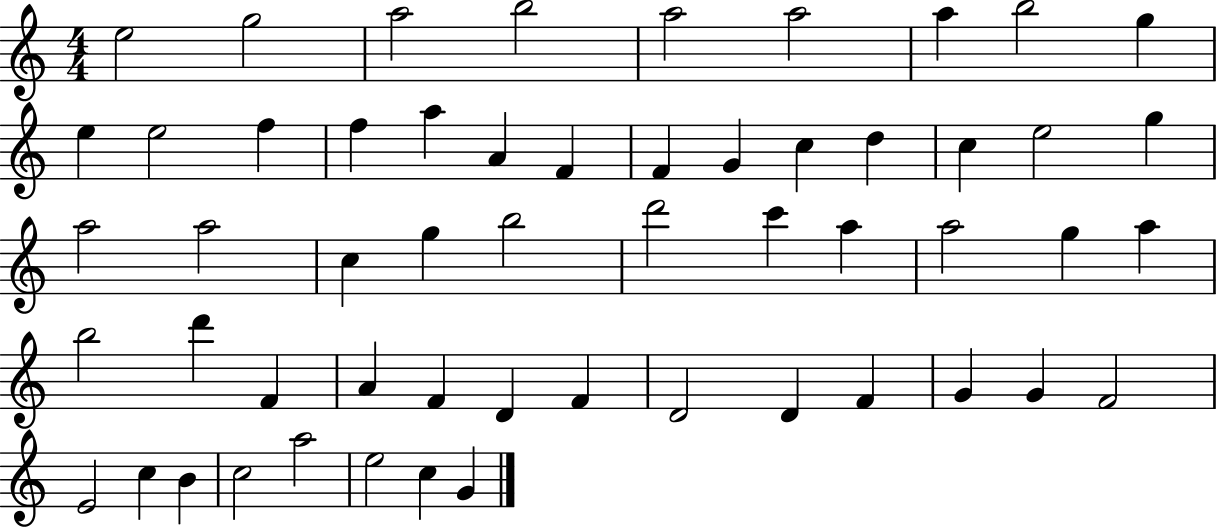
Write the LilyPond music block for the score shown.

{
  \clef treble
  \numericTimeSignature
  \time 4/4
  \key c \major
  e''2 g''2 | a''2 b''2 | a''2 a''2 | a''4 b''2 g''4 | \break e''4 e''2 f''4 | f''4 a''4 a'4 f'4 | f'4 g'4 c''4 d''4 | c''4 e''2 g''4 | \break a''2 a''2 | c''4 g''4 b''2 | d'''2 c'''4 a''4 | a''2 g''4 a''4 | \break b''2 d'''4 f'4 | a'4 f'4 d'4 f'4 | d'2 d'4 f'4 | g'4 g'4 f'2 | \break e'2 c''4 b'4 | c''2 a''2 | e''2 c''4 g'4 | \bar "|."
}